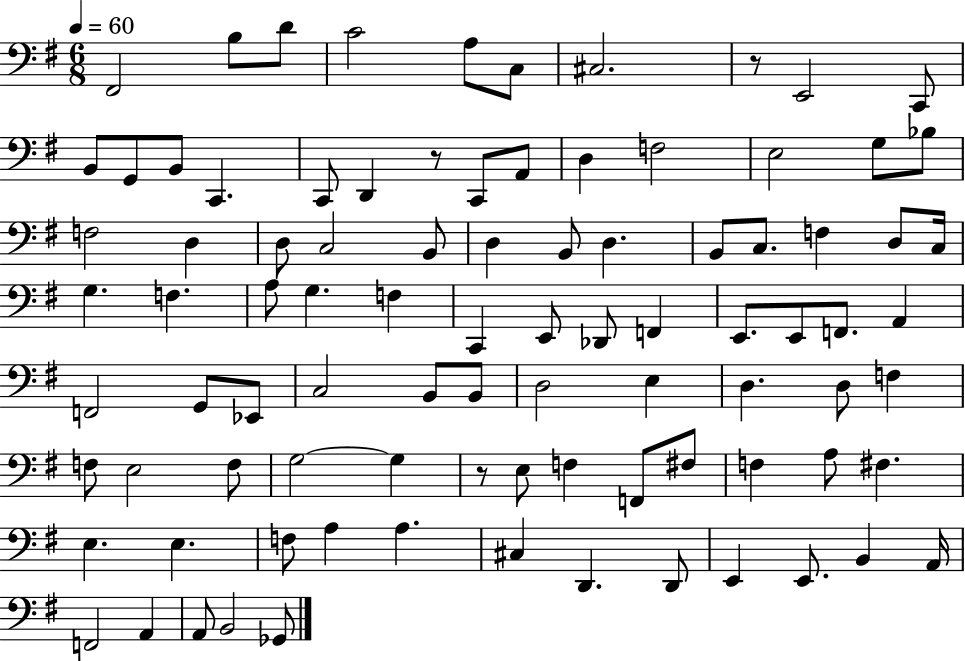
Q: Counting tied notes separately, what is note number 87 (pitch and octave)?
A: B2